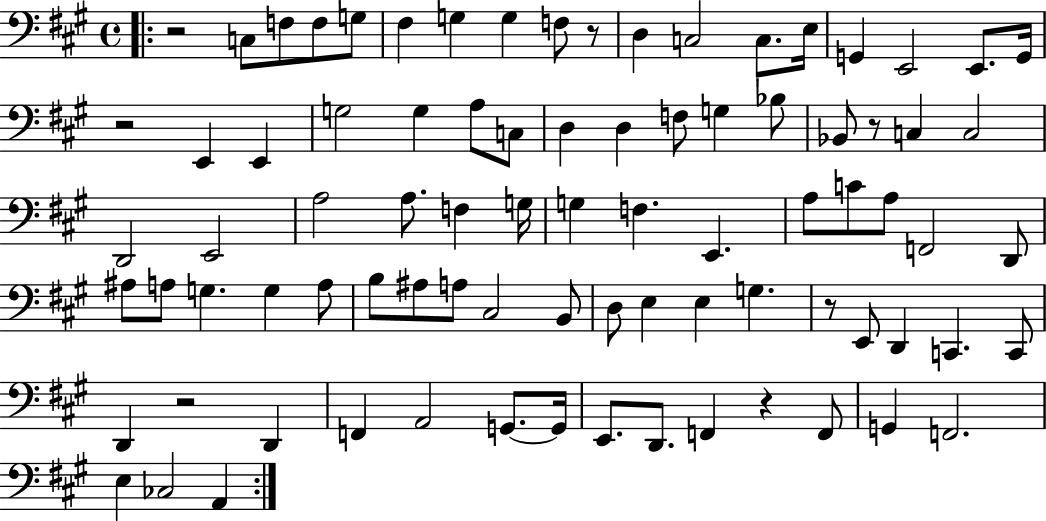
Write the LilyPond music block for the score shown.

{
  \clef bass
  \time 4/4
  \defaultTimeSignature
  \key a \major
  \repeat volta 2 { \bar ".|:" r2 c8 f8 f8 g8 | fis4 g4 g4 f8 r8 | d4 c2 c8. e16 | g,4 e,2 e,8. g,16 | \break r2 e,4 e,4 | g2 g4 a8 c8 | d4 d4 f8 g4 bes8 | bes,8 r8 c4 c2 | \break d,2 e,2 | a2 a8. f4 g16 | g4 f4. e,4. | a8 c'8 a8 f,2 d,8 | \break ais8 a8 g4. g4 a8 | b8 ais8 a8 cis2 b,8 | d8 e4 e4 g4. | r8 e,8 d,4 c,4. c,8 | \break d,4 r2 d,4 | f,4 a,2 g,8.~ g,16 | e,8. d,8. f,4 r4 f,8 | g,4 f,2. | \break e4 ces2 a,4 | }
}